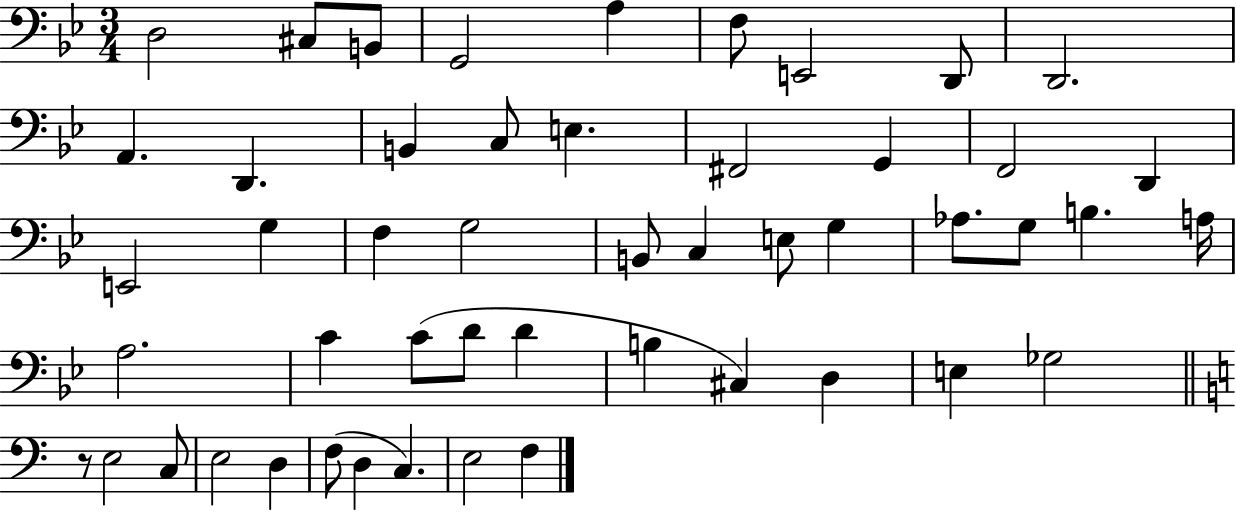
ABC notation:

X:1
T:
M:3/4
L:1/8
K:Bb clef=bass
D,4 ^C, =B,, | G,,4 A,2 | F, =E,,4 D,, | D,,6 |
A,,3 D,,3 | =B,,2 C, =E,3 | ^F,,4 G,,2 | F,,4 D,,2 |
=E,,4 G,2 | F,2 G,4 | =B,, C,2 =E, G,2 | _A,3/2 G, =B,3 =A,/2 |
A,6 | C2 (C D D2 | =B,2 ^C,2) D,2 | =E,2 _G,4 ||
K:C clef=bass
z E,4 C, | E,4 D,2 | (F, D,2 C,3) | E,4 F,2 |]